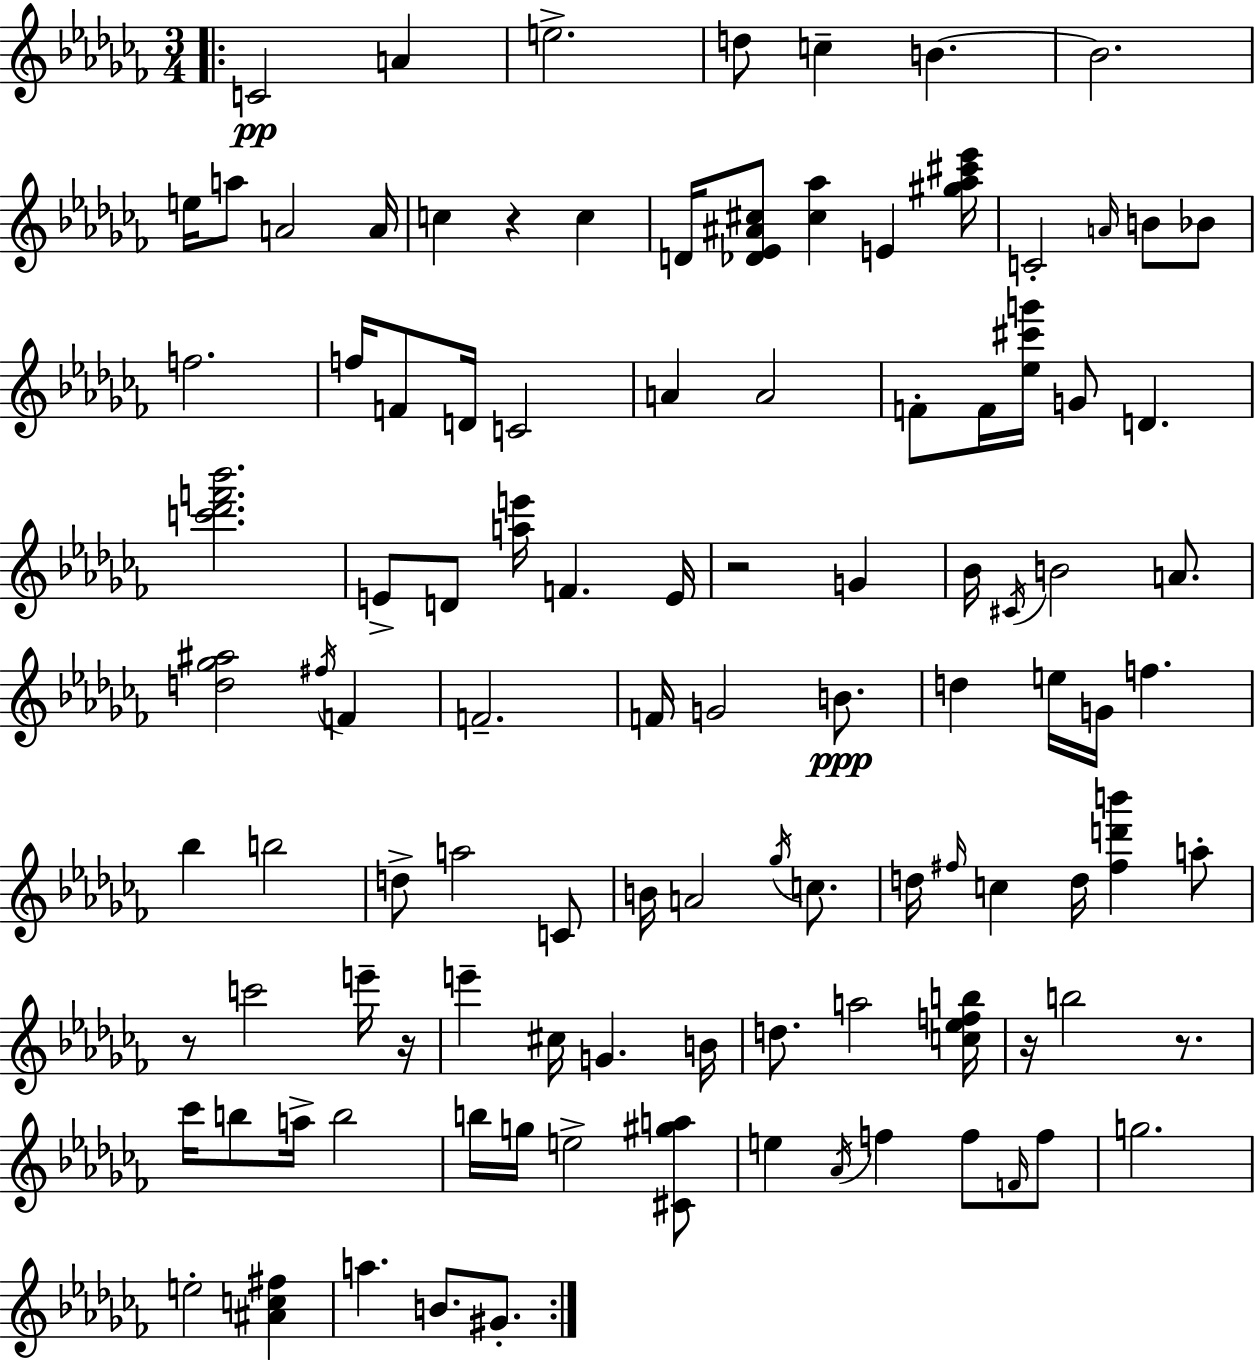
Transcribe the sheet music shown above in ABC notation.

X:1
T:
M:3/4
L:1/8
K:Abm
|: !pp!=C4 =A2 | !accent!=e6 | =d !tenuto!=c2 =B3- | =B6 |
=e/2 =a =A4 =A/2 | =c2 z2 =c2 | =D/2 [_DE^A^c] [^c_a]2 =E2 [^g_a^c'_e']/2 | .=C4 {=A/2} =B _B |
=f6 | =f/2 =F =D/2 =C4 | =A2 =A4 | .=F =F/2 [e^c'=g']/2 =G =D3 |
[=c'd'=f'b']6 | !accent!=E =D [=a=e']/2 =F3 =E/2 | z4 =G2 | B/2 {/^C/2} =B4 =A3/2 |
[=dg^a]4 {/^f/2} =F2 | !tenuto!=F6 | =F/2 =G4 !ppp!=B3/2 | =d2 =e/2 =G/2 =f3 |
b2 =b4 | !accent!=d =a4 =C | =B/2 =A4 {/g/2} =c3/2 | =d/2 {^f/2} =c2 =d/2 [^f=d'=b']2 .=a |
z =c'4 !tenuto!=e'/2 z/2 | !tenuto!=e'2 ^c/2 =G3 =B/2 | =d3/2 =a4 [=ce=f=b]/2 | z/2 =b4 z3/2 |
c'/2 =b !accent!=a/2 =b4 | =b/2 =g/2 !accent!=e4 [^C^g=a] | =e2 {/A/2} =f2 =f {=F/2} =f | =g6 |
.=e4 [^A=c^f]2 | =a3 =B3/2 .^G3/2 :|